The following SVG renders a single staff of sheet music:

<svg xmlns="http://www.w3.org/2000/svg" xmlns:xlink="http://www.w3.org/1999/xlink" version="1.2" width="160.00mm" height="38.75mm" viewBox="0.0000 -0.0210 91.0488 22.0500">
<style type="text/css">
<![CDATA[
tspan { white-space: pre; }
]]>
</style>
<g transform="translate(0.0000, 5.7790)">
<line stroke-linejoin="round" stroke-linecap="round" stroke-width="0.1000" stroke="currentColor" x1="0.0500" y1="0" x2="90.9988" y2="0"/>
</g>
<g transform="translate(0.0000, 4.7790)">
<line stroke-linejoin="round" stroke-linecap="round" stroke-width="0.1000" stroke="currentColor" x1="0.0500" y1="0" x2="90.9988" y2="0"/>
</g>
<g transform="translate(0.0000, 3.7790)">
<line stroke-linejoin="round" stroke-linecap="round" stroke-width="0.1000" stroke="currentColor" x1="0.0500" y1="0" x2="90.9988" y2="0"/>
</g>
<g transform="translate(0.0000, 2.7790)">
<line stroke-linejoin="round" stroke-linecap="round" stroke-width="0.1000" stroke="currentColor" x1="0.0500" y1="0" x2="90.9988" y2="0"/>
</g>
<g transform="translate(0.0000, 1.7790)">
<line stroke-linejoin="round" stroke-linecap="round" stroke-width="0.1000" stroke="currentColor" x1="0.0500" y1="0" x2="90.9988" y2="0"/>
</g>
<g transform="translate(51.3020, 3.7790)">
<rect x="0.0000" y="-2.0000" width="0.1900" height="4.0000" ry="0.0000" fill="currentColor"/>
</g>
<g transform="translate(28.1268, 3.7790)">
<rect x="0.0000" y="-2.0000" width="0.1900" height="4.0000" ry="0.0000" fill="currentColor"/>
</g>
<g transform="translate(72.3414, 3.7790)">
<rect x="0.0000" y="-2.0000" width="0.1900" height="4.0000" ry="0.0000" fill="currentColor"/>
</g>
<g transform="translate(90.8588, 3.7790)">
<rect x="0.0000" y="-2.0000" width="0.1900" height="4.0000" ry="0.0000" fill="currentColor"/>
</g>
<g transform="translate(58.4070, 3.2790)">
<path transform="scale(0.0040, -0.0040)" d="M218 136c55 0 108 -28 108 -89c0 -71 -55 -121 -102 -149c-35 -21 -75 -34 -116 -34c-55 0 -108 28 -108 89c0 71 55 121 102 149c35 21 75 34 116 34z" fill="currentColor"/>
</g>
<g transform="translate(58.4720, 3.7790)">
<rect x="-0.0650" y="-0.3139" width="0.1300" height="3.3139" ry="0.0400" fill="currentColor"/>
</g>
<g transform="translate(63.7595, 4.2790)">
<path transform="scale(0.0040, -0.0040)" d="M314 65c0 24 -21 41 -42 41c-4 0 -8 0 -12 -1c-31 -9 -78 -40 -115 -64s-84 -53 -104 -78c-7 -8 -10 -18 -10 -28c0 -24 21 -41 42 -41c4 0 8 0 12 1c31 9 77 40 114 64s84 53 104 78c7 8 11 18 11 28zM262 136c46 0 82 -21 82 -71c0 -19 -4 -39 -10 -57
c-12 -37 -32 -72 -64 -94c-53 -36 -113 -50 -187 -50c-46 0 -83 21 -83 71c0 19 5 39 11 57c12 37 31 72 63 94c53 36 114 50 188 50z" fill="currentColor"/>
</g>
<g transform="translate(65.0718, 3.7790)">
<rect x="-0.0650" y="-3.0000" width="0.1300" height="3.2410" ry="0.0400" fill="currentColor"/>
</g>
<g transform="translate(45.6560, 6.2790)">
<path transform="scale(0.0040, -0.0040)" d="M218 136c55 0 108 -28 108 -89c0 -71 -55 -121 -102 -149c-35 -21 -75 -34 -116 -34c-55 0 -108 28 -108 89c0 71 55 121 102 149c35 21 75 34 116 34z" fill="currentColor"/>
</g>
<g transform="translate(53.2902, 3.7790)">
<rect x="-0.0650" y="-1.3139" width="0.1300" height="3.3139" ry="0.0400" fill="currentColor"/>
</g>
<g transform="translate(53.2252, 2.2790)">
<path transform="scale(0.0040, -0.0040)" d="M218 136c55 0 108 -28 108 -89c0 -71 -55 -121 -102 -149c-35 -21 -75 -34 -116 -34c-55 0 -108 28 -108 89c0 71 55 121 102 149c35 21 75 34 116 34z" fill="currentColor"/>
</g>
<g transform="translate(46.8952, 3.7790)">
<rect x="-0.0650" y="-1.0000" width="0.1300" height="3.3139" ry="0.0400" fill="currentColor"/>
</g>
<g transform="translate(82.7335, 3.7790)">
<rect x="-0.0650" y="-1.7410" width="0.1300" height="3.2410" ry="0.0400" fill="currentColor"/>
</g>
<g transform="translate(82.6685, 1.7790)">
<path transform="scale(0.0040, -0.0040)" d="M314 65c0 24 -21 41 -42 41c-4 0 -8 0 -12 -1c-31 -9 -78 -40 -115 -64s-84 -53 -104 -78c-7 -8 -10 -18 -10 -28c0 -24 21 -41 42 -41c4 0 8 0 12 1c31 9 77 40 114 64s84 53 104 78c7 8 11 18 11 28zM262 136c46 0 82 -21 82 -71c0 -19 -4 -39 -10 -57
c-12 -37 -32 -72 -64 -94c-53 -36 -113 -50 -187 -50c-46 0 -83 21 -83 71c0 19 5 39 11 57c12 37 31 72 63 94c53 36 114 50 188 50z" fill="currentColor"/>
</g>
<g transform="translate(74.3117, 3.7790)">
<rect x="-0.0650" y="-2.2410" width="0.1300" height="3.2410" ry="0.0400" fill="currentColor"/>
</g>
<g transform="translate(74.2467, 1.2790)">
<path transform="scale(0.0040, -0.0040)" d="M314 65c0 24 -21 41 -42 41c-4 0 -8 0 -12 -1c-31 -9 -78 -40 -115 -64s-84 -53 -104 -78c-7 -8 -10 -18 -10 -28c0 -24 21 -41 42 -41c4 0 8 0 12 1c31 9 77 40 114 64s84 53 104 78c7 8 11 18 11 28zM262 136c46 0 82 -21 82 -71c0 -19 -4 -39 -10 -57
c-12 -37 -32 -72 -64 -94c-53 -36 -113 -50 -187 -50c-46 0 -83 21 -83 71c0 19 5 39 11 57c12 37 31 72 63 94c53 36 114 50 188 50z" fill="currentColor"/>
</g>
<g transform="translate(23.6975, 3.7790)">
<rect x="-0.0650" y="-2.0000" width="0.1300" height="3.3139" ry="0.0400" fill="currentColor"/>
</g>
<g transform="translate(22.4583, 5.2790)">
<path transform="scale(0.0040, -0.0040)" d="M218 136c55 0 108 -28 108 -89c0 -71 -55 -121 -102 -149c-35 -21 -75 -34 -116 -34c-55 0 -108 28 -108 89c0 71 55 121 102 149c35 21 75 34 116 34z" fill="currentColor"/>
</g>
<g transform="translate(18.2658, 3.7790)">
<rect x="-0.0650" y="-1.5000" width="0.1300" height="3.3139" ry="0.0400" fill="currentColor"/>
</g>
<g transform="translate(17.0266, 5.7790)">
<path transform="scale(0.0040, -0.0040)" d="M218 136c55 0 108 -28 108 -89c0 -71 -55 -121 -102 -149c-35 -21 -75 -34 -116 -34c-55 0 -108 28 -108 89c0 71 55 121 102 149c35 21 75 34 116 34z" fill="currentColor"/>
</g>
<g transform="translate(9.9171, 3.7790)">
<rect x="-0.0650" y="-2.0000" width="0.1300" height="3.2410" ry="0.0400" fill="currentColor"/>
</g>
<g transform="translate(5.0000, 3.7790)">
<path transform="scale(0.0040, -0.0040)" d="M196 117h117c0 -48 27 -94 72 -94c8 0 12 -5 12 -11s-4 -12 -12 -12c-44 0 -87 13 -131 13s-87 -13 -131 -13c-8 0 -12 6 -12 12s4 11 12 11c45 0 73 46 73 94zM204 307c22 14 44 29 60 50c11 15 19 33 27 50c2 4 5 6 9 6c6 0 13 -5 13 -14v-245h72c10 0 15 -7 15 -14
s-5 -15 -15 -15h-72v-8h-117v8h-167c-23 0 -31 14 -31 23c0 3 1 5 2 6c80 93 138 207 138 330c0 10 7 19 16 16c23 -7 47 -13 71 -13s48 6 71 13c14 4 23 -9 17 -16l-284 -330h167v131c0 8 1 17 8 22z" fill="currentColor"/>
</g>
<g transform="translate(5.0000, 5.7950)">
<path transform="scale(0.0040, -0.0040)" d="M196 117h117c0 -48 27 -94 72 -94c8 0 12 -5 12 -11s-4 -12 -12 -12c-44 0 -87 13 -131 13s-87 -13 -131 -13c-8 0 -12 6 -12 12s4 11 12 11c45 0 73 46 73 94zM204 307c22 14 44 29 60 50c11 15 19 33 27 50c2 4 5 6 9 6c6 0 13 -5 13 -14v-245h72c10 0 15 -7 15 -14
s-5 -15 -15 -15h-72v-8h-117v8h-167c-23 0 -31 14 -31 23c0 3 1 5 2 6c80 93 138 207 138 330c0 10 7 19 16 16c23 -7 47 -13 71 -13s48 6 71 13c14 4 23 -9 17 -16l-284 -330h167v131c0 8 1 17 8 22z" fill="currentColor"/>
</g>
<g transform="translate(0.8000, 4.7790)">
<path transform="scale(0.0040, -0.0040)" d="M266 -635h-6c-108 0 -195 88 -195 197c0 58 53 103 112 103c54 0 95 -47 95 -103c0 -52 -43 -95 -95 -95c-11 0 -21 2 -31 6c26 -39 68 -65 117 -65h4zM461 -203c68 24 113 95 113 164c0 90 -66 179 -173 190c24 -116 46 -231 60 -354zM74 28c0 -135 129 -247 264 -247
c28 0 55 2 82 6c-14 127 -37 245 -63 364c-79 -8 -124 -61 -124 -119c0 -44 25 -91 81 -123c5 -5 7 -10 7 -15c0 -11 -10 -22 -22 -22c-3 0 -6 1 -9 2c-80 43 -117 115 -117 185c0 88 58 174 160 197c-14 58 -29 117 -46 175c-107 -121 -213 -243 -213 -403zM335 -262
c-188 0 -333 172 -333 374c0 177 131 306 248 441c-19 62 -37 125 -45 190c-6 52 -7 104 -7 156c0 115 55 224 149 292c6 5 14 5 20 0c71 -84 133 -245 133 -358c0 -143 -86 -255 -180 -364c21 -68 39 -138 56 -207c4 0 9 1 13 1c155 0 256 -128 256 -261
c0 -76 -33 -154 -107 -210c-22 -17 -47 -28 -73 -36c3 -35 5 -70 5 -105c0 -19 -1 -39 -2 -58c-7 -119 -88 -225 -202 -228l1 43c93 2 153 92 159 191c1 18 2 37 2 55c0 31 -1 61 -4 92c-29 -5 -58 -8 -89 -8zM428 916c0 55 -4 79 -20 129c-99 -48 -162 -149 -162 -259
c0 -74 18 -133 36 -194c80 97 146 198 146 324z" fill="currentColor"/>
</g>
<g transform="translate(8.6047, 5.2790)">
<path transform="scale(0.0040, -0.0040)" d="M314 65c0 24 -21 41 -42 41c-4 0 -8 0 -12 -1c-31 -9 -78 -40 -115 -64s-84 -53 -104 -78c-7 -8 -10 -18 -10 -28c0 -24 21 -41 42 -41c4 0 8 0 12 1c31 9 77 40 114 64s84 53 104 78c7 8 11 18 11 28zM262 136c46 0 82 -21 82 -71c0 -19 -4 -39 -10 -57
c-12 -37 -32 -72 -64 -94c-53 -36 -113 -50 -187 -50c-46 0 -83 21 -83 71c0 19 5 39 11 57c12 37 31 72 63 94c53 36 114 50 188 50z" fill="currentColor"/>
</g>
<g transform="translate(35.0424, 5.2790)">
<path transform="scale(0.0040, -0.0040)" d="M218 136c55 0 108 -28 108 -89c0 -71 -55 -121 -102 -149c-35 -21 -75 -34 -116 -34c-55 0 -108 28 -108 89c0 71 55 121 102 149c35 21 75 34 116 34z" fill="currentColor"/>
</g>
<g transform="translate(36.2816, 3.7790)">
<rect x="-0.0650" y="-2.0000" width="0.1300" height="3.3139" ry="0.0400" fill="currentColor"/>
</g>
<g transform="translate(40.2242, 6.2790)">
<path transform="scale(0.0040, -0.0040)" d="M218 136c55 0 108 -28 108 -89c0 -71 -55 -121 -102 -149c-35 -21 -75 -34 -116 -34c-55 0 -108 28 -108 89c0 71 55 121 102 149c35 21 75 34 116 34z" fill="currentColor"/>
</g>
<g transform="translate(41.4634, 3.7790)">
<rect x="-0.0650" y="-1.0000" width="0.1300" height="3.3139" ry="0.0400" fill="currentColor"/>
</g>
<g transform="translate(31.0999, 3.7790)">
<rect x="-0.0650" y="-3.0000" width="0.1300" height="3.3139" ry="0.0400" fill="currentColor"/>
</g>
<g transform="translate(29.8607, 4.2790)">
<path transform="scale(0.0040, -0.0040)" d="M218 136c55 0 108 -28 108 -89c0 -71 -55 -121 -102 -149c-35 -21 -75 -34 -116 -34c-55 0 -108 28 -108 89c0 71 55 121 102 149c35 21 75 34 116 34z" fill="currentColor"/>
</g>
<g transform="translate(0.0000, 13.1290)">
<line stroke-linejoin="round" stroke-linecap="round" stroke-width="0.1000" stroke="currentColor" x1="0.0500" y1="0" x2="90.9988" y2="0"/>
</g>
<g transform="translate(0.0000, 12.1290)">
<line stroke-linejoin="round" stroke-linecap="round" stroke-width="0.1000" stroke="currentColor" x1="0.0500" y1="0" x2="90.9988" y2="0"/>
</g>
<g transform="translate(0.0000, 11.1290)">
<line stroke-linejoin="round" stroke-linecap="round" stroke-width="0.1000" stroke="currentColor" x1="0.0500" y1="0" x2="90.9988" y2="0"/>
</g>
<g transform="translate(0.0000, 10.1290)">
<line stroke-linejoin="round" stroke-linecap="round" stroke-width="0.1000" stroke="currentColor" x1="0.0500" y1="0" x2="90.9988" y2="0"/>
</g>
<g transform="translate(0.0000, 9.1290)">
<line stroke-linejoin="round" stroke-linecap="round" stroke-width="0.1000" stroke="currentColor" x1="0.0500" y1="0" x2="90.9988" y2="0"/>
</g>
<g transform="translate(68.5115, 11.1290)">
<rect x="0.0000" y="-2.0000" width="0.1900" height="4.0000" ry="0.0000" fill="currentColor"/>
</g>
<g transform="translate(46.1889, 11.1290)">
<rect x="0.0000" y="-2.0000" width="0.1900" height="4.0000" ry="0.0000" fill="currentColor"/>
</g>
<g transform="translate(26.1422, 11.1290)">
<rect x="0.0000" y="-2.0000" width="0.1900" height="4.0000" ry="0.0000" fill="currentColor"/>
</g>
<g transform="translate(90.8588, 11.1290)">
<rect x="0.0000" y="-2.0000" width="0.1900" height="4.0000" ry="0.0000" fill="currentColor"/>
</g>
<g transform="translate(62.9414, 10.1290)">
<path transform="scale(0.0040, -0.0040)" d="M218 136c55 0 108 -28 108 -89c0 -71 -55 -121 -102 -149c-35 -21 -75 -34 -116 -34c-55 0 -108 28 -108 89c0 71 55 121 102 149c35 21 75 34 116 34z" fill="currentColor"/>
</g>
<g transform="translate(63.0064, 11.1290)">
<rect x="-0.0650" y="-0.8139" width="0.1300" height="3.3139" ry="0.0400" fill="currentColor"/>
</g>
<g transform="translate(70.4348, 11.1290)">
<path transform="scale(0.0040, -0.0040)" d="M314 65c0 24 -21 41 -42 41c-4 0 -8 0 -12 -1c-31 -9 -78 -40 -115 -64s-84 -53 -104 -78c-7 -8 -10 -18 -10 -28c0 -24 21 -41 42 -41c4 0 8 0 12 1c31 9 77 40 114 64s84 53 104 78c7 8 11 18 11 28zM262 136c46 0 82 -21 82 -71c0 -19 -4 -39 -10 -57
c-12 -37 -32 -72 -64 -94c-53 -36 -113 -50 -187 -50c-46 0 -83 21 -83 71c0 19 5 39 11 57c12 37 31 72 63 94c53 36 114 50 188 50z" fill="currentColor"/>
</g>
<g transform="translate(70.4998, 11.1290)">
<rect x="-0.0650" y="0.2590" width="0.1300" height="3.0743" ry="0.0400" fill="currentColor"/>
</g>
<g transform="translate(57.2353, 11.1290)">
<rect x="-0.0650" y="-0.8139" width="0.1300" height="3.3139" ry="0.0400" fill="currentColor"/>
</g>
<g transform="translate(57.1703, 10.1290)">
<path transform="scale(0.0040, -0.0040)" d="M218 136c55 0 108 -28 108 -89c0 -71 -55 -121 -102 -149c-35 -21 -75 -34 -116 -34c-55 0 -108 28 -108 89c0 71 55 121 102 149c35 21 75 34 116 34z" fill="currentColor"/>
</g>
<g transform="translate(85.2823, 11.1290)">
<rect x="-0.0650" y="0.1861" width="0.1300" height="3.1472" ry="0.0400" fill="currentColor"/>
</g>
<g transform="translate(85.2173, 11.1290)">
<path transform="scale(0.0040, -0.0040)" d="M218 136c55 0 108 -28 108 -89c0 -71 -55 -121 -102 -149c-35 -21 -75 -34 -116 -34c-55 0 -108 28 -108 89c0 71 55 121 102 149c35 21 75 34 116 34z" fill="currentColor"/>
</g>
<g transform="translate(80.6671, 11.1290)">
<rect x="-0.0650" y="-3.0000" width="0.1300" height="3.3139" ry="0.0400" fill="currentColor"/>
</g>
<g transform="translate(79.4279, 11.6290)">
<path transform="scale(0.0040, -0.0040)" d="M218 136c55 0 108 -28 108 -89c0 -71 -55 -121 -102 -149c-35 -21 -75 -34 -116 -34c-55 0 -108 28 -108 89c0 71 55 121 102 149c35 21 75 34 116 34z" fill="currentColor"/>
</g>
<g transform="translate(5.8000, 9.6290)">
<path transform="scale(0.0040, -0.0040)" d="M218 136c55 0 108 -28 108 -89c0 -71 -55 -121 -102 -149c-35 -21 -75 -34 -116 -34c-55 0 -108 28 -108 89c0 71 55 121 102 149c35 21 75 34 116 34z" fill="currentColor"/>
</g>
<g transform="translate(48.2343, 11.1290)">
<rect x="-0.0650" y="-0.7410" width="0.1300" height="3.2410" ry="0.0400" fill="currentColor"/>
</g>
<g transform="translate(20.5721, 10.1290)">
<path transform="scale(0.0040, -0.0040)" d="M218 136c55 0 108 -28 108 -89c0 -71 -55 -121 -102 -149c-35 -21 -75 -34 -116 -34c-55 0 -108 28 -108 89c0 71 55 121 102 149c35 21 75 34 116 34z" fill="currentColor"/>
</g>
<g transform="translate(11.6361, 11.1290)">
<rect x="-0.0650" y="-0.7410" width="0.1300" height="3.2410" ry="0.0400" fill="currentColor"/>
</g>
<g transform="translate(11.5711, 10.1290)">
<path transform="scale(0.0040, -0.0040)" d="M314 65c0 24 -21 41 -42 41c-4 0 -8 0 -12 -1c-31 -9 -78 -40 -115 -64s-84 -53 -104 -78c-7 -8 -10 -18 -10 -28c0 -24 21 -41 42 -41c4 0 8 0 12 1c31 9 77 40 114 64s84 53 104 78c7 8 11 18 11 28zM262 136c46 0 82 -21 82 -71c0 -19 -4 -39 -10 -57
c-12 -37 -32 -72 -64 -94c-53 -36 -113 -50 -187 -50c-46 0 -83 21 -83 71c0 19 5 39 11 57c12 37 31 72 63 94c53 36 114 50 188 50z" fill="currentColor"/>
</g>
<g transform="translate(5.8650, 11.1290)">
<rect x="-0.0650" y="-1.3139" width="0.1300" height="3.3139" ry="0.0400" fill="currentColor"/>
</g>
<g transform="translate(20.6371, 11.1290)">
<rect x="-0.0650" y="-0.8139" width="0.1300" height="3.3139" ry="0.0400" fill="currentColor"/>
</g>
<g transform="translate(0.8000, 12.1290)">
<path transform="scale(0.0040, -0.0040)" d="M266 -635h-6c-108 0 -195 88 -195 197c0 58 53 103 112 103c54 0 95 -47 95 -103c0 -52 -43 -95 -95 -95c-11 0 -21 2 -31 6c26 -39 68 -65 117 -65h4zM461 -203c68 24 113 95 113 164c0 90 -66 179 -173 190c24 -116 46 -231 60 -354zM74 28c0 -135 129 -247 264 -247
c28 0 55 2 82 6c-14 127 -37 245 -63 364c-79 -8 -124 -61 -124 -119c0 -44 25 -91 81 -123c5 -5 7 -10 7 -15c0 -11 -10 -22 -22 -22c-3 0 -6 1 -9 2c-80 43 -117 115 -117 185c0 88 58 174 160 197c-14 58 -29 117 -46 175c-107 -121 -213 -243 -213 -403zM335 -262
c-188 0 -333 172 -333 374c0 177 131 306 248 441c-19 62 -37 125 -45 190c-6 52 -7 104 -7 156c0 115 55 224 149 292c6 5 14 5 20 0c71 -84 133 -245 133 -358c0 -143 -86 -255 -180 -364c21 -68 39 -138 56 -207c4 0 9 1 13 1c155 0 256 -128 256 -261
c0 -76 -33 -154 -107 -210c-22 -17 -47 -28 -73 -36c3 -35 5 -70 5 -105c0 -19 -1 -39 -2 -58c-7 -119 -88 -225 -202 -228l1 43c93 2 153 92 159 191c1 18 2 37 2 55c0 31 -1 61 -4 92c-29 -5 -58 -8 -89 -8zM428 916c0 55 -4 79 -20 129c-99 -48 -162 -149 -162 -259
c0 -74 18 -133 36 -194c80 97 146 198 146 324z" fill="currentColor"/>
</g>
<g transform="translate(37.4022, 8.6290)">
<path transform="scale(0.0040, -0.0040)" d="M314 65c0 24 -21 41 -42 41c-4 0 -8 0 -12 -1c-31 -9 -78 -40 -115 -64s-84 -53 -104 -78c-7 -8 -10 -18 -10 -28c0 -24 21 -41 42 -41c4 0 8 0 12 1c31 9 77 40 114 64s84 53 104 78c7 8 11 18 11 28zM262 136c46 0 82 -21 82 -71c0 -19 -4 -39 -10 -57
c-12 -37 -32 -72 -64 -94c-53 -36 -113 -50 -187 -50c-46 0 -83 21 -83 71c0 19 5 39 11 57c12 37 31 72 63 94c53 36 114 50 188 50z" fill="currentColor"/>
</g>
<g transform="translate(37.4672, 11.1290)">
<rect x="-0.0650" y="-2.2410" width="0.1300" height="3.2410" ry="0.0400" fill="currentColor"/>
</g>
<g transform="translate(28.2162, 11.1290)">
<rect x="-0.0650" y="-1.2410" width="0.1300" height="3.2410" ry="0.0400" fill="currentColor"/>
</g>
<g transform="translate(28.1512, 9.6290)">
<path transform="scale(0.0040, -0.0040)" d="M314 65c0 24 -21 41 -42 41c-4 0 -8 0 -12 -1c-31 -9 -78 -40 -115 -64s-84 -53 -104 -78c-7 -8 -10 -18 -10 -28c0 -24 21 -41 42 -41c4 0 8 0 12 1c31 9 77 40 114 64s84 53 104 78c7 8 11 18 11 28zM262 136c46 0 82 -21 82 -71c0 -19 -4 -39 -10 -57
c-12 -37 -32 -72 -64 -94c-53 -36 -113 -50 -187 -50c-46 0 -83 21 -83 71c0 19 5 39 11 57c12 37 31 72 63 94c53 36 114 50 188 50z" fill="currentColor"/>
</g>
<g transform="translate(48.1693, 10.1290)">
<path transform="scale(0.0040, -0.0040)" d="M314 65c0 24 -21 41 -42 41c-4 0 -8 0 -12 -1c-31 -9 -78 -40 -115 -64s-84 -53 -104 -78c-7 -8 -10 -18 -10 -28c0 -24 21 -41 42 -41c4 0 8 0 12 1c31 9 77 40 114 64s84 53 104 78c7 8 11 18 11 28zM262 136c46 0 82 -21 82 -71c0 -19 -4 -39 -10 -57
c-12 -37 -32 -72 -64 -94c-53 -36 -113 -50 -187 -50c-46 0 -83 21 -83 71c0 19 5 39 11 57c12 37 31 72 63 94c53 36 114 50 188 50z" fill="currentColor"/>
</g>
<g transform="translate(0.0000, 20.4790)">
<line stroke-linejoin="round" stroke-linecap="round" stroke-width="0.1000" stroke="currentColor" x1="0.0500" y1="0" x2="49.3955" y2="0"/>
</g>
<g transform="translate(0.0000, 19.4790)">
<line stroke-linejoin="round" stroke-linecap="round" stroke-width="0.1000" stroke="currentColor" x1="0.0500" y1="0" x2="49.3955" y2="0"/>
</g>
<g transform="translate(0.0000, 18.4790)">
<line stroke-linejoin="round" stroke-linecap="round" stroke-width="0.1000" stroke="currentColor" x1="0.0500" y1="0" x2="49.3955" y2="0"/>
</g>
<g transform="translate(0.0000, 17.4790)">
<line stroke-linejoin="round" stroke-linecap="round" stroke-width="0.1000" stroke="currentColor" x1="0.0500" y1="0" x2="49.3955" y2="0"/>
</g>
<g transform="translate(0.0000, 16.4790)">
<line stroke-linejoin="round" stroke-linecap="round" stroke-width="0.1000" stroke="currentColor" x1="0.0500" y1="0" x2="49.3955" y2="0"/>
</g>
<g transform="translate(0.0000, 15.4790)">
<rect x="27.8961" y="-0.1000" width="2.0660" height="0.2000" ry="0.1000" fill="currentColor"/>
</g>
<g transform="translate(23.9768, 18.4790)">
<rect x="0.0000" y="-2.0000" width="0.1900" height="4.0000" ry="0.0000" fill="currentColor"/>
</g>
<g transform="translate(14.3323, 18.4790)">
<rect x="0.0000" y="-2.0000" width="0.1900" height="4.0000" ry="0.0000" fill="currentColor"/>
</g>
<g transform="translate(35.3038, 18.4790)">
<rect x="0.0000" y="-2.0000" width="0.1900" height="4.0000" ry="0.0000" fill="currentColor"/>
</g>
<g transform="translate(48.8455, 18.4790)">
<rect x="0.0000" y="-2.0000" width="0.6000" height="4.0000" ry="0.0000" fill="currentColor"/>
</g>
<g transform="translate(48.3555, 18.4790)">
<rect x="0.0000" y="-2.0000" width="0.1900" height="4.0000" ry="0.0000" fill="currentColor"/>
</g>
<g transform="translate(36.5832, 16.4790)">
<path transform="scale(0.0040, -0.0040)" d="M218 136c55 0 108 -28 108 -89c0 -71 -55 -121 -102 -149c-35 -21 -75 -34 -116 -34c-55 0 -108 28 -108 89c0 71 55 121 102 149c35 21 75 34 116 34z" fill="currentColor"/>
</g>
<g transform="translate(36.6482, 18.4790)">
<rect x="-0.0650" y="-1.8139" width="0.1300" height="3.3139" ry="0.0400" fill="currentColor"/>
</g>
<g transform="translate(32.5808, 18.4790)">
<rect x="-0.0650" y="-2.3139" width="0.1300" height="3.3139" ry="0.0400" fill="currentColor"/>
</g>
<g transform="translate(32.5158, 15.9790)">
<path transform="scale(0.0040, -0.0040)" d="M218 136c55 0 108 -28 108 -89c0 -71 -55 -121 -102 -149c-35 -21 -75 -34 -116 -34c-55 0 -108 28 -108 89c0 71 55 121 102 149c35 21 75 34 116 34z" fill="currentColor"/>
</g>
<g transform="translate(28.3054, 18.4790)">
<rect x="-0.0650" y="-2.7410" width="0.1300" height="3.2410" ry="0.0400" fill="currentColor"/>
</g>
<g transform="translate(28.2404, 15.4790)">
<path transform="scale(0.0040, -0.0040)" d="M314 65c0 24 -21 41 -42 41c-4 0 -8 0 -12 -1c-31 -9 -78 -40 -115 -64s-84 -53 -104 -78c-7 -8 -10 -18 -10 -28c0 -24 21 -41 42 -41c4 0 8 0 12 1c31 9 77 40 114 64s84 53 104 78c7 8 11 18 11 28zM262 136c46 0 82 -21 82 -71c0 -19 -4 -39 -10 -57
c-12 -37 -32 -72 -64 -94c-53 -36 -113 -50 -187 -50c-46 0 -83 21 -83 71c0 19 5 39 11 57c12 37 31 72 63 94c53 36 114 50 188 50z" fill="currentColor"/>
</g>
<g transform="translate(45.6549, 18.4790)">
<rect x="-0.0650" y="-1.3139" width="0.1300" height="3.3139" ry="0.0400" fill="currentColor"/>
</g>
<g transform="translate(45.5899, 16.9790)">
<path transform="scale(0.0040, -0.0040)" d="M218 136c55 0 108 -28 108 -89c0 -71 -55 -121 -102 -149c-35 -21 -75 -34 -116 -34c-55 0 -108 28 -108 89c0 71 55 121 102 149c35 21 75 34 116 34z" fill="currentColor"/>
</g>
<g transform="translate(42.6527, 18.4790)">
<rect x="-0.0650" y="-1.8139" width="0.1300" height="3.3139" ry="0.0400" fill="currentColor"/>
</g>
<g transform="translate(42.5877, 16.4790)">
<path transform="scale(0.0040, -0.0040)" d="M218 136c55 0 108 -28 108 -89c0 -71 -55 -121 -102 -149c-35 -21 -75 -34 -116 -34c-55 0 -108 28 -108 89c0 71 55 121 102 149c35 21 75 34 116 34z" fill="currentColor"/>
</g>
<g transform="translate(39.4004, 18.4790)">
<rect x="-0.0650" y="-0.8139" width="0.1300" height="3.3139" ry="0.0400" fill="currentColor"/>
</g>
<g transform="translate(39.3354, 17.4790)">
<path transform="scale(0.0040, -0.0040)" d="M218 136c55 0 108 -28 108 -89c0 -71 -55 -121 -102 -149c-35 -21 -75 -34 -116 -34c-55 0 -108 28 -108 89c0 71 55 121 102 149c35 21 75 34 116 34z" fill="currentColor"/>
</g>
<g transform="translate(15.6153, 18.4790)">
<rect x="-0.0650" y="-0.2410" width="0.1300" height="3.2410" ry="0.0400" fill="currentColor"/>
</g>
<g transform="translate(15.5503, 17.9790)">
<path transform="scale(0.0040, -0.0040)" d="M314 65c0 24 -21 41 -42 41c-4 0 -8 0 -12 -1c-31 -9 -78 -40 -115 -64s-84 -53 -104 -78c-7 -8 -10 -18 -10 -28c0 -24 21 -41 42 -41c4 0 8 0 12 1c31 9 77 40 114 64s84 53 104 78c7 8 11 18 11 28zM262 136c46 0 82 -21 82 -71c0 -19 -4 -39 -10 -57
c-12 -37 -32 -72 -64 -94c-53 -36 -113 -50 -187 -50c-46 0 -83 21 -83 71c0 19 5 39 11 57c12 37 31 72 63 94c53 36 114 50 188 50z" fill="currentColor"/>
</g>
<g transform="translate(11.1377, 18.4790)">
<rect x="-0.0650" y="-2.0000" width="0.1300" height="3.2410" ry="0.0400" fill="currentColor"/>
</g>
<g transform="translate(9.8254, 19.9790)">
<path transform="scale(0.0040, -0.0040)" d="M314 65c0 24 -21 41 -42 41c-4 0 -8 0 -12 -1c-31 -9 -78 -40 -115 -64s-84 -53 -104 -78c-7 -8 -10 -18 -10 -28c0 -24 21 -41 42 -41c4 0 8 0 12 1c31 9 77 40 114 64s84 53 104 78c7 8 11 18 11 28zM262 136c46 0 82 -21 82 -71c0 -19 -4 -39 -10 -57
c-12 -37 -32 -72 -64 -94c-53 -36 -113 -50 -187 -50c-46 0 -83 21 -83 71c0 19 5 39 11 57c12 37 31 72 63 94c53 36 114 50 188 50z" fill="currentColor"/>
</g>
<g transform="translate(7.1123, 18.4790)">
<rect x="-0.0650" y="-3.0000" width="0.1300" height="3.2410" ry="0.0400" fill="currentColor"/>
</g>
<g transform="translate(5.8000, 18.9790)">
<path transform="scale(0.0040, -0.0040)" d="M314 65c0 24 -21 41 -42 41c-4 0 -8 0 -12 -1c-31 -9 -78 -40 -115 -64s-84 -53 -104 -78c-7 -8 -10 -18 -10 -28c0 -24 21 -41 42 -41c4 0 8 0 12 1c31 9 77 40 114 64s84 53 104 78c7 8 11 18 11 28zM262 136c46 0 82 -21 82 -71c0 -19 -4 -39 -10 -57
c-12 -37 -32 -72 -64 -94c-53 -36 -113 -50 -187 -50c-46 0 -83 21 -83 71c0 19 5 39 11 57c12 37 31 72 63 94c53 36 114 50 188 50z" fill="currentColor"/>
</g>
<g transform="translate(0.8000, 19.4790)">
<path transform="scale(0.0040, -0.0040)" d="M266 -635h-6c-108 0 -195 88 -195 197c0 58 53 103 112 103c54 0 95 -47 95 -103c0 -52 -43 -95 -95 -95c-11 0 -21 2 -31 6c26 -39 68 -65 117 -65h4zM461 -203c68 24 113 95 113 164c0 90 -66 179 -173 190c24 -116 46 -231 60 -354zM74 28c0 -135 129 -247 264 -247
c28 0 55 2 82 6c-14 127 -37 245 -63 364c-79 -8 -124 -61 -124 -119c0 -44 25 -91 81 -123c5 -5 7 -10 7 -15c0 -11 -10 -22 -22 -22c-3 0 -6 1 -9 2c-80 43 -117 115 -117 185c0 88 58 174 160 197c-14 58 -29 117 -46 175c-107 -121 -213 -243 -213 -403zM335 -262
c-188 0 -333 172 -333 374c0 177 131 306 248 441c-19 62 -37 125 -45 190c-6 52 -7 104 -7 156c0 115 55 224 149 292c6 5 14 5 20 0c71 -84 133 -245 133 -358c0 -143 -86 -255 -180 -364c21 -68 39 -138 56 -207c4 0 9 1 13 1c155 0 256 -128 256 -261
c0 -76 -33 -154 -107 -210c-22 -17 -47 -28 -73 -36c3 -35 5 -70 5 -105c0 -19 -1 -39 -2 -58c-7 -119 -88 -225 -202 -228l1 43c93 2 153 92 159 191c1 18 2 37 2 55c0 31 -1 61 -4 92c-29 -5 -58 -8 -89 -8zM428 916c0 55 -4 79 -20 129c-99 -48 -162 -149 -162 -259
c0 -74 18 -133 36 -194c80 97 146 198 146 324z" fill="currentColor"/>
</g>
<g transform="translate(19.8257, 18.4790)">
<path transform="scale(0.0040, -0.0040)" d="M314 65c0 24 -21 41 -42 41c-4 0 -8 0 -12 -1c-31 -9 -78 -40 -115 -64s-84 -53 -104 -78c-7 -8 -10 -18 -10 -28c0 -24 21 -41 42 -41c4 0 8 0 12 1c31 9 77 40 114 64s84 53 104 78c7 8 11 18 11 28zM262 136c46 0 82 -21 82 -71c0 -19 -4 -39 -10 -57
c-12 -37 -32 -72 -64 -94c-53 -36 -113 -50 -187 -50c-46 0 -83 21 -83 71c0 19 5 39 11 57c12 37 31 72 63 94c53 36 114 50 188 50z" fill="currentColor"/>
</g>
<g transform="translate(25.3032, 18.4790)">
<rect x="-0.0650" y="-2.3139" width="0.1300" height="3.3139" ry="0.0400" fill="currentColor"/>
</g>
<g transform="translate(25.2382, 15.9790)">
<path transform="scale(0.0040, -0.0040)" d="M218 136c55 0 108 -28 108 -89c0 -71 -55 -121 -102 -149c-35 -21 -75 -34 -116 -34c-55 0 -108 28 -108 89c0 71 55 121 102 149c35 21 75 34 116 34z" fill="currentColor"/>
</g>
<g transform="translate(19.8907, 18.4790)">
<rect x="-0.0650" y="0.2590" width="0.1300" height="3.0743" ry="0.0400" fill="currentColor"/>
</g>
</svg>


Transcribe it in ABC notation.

X:1
T:
M:4/4
L:1/8
K:C
F4 E2 F2 | A2 F2 D2 D2 | e2 c2 A4 | g4 f4 |
e2 d4 d2 | e4 g4 | d4 d2 d2 | B4 A2 B2 |
A4 F4 | c4 B4 | g2 a4 g2 | f2 d2 f2 e2 |]